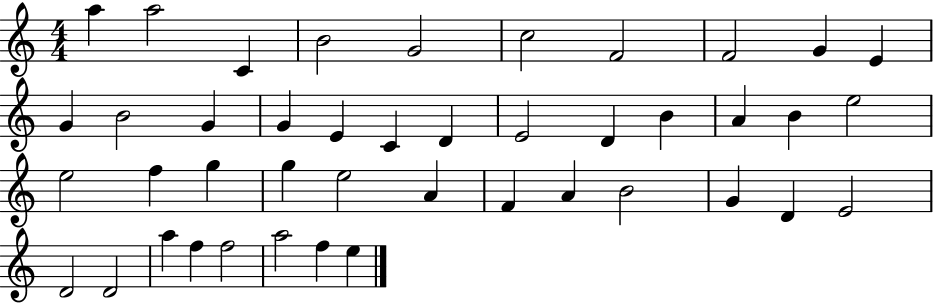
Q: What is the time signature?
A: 4/4